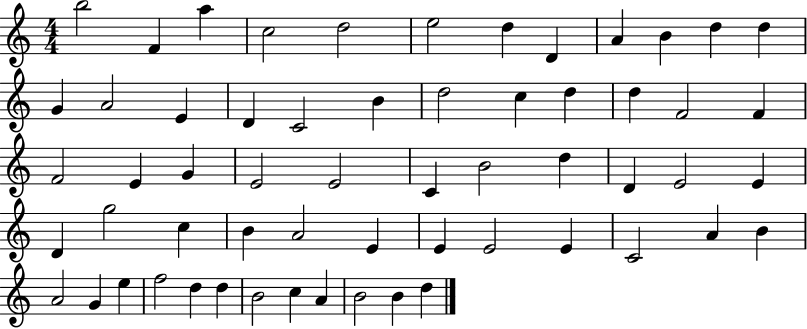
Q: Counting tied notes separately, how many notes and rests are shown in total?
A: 59